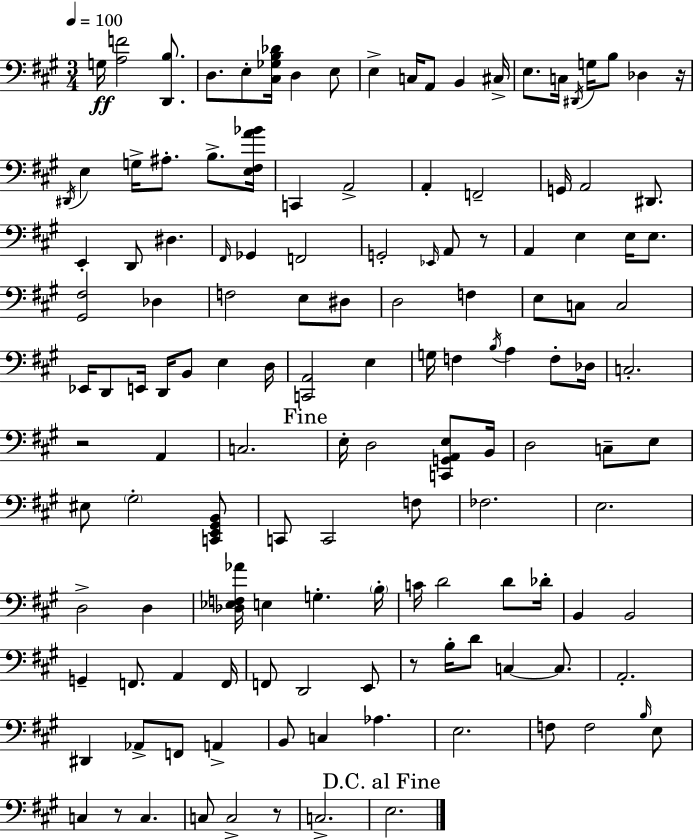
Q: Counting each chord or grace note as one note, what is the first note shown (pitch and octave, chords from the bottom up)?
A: G3